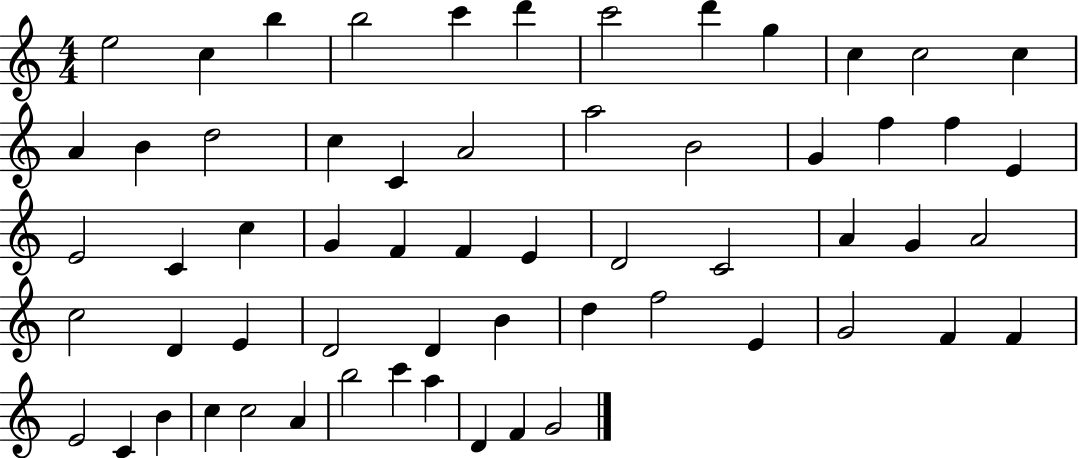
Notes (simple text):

E5/h C5/q B5/q B5/h C6/q D6/q C6/h D6/q G5/q C5/q C5/h C5/q A4/q B4/q D5/h C5/q C4/q A4/h A5/h B4/h G4/q F5/q F5/q E4/q E4/h C4/q C5/q G4/q F4/q F4/q E4/q D4/h C4/h A4/q G4/q A4/h C5/h D4/q E4/q D4/h D4/q B4/q D5/q F5/h E4/q G4/h F4/q F4/q E4/h C4/q B4/q C5/q C5/h A4/q B5/h C6/q A5/q D4/q F4/q G4/h